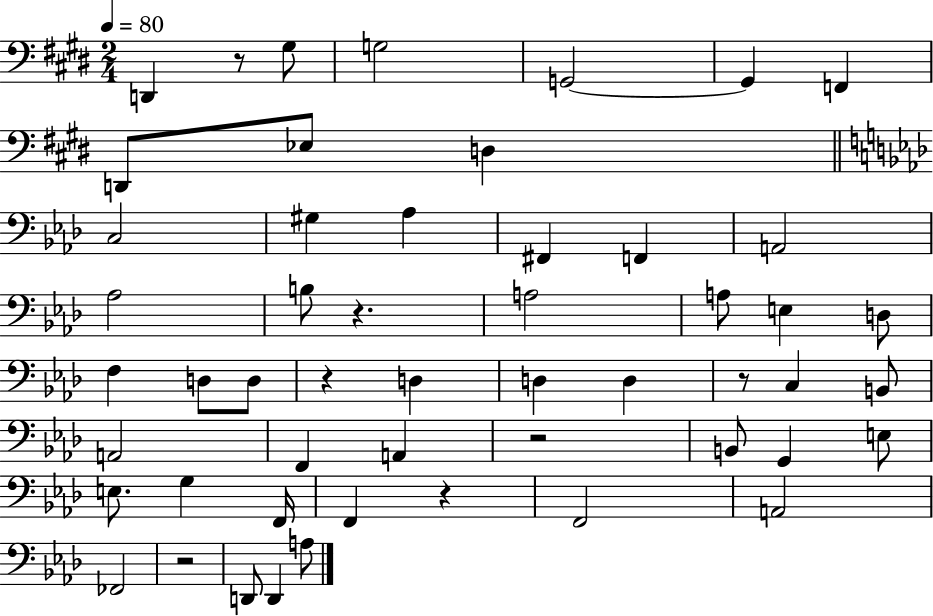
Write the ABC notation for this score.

X:1
T:
M:2/4
L:1/8
Q:1/4=80
K:E clef=bass
=D,,2 z G, | =G,4 | =G,,4- | =G,,2 =F,,2 |
=D,, _E, =D,2 ||
K:Ab clef=bass
C,4 | ^G,2 A,2 | ^F,,2 =F,,2 | =A,,4 |
A,4 | =B, z3 | =A,4 | =A, =E,2 =D, |
F,2 =D, =D, | z2 =D,2 | =D,2 =D,2 | z C,2 =B,, |
=A,,4 | F,,2 =A,,2 | z4 | =B,, G,,2 =E, |
=E,3/2 G,2 F,,/2 | F,,2 z2 | F,,4 | =A,,4 |
_F,,4 | z4 | =D,, =D,,2 =A, |]